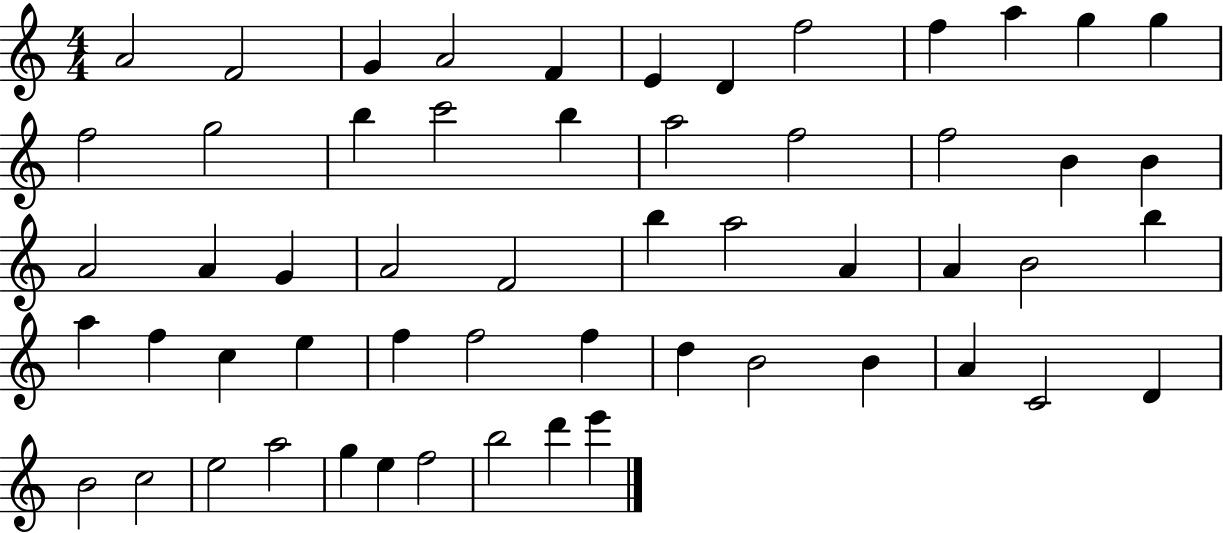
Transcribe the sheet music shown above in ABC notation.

X:1
T:
M:4/4
L:1/8
K:C
A4 F4 | G2 A4 F2 | E2 D2 f4 | f2 a2 g2 g2 |
f4 g4 | b2 c'4 b2 | a4 f4 | f4 B2 B2 |
A4 A2 G2 | A4 F4 | b2 a4 A2 | A2 B4 b2 |
a2 f2 c2 e2 | f2 f4 f2 | d2 B4 B2 | A2 C4 D2 |
B4 c4 | e4 a4 | g2 e2 f4 | b4 d'2 e'2 |]